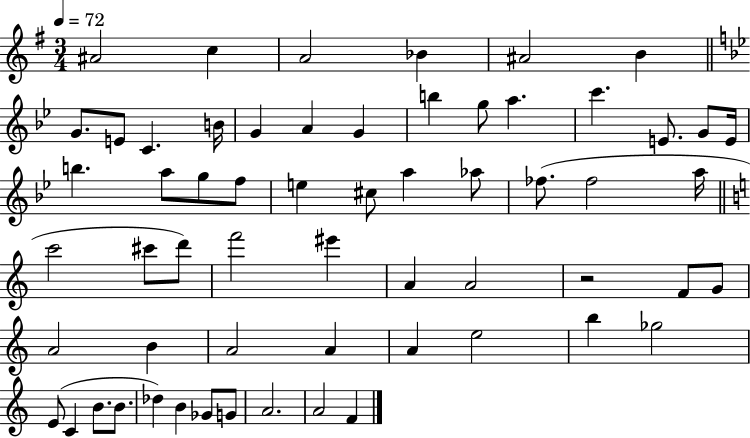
X:1
T:
M:3/4
L:1/8
Q:1/4=72
K:G
^A4 c2 | A4 _B2 | ^A4 B2 ||
K:Gm
G3/2 =E C3 =B/2 | G2 A2 G2 | =b2 g a3 | c'3 =E3/2 G =E/2 |
=b3 a g f | =e2 ^c a2 _a | (_f3/2 _f4 a/2 ||
K:Am
c'4 ^c' d') | f'4 ^e'2 | A2 A4 | z4 F G |
A4 B2 | A4 A2 | A2 e4 | b2 _g4 |
(E C2 B3/2 B3/2 | _d2) B2 _G =G | A6 | A4 F2 |]